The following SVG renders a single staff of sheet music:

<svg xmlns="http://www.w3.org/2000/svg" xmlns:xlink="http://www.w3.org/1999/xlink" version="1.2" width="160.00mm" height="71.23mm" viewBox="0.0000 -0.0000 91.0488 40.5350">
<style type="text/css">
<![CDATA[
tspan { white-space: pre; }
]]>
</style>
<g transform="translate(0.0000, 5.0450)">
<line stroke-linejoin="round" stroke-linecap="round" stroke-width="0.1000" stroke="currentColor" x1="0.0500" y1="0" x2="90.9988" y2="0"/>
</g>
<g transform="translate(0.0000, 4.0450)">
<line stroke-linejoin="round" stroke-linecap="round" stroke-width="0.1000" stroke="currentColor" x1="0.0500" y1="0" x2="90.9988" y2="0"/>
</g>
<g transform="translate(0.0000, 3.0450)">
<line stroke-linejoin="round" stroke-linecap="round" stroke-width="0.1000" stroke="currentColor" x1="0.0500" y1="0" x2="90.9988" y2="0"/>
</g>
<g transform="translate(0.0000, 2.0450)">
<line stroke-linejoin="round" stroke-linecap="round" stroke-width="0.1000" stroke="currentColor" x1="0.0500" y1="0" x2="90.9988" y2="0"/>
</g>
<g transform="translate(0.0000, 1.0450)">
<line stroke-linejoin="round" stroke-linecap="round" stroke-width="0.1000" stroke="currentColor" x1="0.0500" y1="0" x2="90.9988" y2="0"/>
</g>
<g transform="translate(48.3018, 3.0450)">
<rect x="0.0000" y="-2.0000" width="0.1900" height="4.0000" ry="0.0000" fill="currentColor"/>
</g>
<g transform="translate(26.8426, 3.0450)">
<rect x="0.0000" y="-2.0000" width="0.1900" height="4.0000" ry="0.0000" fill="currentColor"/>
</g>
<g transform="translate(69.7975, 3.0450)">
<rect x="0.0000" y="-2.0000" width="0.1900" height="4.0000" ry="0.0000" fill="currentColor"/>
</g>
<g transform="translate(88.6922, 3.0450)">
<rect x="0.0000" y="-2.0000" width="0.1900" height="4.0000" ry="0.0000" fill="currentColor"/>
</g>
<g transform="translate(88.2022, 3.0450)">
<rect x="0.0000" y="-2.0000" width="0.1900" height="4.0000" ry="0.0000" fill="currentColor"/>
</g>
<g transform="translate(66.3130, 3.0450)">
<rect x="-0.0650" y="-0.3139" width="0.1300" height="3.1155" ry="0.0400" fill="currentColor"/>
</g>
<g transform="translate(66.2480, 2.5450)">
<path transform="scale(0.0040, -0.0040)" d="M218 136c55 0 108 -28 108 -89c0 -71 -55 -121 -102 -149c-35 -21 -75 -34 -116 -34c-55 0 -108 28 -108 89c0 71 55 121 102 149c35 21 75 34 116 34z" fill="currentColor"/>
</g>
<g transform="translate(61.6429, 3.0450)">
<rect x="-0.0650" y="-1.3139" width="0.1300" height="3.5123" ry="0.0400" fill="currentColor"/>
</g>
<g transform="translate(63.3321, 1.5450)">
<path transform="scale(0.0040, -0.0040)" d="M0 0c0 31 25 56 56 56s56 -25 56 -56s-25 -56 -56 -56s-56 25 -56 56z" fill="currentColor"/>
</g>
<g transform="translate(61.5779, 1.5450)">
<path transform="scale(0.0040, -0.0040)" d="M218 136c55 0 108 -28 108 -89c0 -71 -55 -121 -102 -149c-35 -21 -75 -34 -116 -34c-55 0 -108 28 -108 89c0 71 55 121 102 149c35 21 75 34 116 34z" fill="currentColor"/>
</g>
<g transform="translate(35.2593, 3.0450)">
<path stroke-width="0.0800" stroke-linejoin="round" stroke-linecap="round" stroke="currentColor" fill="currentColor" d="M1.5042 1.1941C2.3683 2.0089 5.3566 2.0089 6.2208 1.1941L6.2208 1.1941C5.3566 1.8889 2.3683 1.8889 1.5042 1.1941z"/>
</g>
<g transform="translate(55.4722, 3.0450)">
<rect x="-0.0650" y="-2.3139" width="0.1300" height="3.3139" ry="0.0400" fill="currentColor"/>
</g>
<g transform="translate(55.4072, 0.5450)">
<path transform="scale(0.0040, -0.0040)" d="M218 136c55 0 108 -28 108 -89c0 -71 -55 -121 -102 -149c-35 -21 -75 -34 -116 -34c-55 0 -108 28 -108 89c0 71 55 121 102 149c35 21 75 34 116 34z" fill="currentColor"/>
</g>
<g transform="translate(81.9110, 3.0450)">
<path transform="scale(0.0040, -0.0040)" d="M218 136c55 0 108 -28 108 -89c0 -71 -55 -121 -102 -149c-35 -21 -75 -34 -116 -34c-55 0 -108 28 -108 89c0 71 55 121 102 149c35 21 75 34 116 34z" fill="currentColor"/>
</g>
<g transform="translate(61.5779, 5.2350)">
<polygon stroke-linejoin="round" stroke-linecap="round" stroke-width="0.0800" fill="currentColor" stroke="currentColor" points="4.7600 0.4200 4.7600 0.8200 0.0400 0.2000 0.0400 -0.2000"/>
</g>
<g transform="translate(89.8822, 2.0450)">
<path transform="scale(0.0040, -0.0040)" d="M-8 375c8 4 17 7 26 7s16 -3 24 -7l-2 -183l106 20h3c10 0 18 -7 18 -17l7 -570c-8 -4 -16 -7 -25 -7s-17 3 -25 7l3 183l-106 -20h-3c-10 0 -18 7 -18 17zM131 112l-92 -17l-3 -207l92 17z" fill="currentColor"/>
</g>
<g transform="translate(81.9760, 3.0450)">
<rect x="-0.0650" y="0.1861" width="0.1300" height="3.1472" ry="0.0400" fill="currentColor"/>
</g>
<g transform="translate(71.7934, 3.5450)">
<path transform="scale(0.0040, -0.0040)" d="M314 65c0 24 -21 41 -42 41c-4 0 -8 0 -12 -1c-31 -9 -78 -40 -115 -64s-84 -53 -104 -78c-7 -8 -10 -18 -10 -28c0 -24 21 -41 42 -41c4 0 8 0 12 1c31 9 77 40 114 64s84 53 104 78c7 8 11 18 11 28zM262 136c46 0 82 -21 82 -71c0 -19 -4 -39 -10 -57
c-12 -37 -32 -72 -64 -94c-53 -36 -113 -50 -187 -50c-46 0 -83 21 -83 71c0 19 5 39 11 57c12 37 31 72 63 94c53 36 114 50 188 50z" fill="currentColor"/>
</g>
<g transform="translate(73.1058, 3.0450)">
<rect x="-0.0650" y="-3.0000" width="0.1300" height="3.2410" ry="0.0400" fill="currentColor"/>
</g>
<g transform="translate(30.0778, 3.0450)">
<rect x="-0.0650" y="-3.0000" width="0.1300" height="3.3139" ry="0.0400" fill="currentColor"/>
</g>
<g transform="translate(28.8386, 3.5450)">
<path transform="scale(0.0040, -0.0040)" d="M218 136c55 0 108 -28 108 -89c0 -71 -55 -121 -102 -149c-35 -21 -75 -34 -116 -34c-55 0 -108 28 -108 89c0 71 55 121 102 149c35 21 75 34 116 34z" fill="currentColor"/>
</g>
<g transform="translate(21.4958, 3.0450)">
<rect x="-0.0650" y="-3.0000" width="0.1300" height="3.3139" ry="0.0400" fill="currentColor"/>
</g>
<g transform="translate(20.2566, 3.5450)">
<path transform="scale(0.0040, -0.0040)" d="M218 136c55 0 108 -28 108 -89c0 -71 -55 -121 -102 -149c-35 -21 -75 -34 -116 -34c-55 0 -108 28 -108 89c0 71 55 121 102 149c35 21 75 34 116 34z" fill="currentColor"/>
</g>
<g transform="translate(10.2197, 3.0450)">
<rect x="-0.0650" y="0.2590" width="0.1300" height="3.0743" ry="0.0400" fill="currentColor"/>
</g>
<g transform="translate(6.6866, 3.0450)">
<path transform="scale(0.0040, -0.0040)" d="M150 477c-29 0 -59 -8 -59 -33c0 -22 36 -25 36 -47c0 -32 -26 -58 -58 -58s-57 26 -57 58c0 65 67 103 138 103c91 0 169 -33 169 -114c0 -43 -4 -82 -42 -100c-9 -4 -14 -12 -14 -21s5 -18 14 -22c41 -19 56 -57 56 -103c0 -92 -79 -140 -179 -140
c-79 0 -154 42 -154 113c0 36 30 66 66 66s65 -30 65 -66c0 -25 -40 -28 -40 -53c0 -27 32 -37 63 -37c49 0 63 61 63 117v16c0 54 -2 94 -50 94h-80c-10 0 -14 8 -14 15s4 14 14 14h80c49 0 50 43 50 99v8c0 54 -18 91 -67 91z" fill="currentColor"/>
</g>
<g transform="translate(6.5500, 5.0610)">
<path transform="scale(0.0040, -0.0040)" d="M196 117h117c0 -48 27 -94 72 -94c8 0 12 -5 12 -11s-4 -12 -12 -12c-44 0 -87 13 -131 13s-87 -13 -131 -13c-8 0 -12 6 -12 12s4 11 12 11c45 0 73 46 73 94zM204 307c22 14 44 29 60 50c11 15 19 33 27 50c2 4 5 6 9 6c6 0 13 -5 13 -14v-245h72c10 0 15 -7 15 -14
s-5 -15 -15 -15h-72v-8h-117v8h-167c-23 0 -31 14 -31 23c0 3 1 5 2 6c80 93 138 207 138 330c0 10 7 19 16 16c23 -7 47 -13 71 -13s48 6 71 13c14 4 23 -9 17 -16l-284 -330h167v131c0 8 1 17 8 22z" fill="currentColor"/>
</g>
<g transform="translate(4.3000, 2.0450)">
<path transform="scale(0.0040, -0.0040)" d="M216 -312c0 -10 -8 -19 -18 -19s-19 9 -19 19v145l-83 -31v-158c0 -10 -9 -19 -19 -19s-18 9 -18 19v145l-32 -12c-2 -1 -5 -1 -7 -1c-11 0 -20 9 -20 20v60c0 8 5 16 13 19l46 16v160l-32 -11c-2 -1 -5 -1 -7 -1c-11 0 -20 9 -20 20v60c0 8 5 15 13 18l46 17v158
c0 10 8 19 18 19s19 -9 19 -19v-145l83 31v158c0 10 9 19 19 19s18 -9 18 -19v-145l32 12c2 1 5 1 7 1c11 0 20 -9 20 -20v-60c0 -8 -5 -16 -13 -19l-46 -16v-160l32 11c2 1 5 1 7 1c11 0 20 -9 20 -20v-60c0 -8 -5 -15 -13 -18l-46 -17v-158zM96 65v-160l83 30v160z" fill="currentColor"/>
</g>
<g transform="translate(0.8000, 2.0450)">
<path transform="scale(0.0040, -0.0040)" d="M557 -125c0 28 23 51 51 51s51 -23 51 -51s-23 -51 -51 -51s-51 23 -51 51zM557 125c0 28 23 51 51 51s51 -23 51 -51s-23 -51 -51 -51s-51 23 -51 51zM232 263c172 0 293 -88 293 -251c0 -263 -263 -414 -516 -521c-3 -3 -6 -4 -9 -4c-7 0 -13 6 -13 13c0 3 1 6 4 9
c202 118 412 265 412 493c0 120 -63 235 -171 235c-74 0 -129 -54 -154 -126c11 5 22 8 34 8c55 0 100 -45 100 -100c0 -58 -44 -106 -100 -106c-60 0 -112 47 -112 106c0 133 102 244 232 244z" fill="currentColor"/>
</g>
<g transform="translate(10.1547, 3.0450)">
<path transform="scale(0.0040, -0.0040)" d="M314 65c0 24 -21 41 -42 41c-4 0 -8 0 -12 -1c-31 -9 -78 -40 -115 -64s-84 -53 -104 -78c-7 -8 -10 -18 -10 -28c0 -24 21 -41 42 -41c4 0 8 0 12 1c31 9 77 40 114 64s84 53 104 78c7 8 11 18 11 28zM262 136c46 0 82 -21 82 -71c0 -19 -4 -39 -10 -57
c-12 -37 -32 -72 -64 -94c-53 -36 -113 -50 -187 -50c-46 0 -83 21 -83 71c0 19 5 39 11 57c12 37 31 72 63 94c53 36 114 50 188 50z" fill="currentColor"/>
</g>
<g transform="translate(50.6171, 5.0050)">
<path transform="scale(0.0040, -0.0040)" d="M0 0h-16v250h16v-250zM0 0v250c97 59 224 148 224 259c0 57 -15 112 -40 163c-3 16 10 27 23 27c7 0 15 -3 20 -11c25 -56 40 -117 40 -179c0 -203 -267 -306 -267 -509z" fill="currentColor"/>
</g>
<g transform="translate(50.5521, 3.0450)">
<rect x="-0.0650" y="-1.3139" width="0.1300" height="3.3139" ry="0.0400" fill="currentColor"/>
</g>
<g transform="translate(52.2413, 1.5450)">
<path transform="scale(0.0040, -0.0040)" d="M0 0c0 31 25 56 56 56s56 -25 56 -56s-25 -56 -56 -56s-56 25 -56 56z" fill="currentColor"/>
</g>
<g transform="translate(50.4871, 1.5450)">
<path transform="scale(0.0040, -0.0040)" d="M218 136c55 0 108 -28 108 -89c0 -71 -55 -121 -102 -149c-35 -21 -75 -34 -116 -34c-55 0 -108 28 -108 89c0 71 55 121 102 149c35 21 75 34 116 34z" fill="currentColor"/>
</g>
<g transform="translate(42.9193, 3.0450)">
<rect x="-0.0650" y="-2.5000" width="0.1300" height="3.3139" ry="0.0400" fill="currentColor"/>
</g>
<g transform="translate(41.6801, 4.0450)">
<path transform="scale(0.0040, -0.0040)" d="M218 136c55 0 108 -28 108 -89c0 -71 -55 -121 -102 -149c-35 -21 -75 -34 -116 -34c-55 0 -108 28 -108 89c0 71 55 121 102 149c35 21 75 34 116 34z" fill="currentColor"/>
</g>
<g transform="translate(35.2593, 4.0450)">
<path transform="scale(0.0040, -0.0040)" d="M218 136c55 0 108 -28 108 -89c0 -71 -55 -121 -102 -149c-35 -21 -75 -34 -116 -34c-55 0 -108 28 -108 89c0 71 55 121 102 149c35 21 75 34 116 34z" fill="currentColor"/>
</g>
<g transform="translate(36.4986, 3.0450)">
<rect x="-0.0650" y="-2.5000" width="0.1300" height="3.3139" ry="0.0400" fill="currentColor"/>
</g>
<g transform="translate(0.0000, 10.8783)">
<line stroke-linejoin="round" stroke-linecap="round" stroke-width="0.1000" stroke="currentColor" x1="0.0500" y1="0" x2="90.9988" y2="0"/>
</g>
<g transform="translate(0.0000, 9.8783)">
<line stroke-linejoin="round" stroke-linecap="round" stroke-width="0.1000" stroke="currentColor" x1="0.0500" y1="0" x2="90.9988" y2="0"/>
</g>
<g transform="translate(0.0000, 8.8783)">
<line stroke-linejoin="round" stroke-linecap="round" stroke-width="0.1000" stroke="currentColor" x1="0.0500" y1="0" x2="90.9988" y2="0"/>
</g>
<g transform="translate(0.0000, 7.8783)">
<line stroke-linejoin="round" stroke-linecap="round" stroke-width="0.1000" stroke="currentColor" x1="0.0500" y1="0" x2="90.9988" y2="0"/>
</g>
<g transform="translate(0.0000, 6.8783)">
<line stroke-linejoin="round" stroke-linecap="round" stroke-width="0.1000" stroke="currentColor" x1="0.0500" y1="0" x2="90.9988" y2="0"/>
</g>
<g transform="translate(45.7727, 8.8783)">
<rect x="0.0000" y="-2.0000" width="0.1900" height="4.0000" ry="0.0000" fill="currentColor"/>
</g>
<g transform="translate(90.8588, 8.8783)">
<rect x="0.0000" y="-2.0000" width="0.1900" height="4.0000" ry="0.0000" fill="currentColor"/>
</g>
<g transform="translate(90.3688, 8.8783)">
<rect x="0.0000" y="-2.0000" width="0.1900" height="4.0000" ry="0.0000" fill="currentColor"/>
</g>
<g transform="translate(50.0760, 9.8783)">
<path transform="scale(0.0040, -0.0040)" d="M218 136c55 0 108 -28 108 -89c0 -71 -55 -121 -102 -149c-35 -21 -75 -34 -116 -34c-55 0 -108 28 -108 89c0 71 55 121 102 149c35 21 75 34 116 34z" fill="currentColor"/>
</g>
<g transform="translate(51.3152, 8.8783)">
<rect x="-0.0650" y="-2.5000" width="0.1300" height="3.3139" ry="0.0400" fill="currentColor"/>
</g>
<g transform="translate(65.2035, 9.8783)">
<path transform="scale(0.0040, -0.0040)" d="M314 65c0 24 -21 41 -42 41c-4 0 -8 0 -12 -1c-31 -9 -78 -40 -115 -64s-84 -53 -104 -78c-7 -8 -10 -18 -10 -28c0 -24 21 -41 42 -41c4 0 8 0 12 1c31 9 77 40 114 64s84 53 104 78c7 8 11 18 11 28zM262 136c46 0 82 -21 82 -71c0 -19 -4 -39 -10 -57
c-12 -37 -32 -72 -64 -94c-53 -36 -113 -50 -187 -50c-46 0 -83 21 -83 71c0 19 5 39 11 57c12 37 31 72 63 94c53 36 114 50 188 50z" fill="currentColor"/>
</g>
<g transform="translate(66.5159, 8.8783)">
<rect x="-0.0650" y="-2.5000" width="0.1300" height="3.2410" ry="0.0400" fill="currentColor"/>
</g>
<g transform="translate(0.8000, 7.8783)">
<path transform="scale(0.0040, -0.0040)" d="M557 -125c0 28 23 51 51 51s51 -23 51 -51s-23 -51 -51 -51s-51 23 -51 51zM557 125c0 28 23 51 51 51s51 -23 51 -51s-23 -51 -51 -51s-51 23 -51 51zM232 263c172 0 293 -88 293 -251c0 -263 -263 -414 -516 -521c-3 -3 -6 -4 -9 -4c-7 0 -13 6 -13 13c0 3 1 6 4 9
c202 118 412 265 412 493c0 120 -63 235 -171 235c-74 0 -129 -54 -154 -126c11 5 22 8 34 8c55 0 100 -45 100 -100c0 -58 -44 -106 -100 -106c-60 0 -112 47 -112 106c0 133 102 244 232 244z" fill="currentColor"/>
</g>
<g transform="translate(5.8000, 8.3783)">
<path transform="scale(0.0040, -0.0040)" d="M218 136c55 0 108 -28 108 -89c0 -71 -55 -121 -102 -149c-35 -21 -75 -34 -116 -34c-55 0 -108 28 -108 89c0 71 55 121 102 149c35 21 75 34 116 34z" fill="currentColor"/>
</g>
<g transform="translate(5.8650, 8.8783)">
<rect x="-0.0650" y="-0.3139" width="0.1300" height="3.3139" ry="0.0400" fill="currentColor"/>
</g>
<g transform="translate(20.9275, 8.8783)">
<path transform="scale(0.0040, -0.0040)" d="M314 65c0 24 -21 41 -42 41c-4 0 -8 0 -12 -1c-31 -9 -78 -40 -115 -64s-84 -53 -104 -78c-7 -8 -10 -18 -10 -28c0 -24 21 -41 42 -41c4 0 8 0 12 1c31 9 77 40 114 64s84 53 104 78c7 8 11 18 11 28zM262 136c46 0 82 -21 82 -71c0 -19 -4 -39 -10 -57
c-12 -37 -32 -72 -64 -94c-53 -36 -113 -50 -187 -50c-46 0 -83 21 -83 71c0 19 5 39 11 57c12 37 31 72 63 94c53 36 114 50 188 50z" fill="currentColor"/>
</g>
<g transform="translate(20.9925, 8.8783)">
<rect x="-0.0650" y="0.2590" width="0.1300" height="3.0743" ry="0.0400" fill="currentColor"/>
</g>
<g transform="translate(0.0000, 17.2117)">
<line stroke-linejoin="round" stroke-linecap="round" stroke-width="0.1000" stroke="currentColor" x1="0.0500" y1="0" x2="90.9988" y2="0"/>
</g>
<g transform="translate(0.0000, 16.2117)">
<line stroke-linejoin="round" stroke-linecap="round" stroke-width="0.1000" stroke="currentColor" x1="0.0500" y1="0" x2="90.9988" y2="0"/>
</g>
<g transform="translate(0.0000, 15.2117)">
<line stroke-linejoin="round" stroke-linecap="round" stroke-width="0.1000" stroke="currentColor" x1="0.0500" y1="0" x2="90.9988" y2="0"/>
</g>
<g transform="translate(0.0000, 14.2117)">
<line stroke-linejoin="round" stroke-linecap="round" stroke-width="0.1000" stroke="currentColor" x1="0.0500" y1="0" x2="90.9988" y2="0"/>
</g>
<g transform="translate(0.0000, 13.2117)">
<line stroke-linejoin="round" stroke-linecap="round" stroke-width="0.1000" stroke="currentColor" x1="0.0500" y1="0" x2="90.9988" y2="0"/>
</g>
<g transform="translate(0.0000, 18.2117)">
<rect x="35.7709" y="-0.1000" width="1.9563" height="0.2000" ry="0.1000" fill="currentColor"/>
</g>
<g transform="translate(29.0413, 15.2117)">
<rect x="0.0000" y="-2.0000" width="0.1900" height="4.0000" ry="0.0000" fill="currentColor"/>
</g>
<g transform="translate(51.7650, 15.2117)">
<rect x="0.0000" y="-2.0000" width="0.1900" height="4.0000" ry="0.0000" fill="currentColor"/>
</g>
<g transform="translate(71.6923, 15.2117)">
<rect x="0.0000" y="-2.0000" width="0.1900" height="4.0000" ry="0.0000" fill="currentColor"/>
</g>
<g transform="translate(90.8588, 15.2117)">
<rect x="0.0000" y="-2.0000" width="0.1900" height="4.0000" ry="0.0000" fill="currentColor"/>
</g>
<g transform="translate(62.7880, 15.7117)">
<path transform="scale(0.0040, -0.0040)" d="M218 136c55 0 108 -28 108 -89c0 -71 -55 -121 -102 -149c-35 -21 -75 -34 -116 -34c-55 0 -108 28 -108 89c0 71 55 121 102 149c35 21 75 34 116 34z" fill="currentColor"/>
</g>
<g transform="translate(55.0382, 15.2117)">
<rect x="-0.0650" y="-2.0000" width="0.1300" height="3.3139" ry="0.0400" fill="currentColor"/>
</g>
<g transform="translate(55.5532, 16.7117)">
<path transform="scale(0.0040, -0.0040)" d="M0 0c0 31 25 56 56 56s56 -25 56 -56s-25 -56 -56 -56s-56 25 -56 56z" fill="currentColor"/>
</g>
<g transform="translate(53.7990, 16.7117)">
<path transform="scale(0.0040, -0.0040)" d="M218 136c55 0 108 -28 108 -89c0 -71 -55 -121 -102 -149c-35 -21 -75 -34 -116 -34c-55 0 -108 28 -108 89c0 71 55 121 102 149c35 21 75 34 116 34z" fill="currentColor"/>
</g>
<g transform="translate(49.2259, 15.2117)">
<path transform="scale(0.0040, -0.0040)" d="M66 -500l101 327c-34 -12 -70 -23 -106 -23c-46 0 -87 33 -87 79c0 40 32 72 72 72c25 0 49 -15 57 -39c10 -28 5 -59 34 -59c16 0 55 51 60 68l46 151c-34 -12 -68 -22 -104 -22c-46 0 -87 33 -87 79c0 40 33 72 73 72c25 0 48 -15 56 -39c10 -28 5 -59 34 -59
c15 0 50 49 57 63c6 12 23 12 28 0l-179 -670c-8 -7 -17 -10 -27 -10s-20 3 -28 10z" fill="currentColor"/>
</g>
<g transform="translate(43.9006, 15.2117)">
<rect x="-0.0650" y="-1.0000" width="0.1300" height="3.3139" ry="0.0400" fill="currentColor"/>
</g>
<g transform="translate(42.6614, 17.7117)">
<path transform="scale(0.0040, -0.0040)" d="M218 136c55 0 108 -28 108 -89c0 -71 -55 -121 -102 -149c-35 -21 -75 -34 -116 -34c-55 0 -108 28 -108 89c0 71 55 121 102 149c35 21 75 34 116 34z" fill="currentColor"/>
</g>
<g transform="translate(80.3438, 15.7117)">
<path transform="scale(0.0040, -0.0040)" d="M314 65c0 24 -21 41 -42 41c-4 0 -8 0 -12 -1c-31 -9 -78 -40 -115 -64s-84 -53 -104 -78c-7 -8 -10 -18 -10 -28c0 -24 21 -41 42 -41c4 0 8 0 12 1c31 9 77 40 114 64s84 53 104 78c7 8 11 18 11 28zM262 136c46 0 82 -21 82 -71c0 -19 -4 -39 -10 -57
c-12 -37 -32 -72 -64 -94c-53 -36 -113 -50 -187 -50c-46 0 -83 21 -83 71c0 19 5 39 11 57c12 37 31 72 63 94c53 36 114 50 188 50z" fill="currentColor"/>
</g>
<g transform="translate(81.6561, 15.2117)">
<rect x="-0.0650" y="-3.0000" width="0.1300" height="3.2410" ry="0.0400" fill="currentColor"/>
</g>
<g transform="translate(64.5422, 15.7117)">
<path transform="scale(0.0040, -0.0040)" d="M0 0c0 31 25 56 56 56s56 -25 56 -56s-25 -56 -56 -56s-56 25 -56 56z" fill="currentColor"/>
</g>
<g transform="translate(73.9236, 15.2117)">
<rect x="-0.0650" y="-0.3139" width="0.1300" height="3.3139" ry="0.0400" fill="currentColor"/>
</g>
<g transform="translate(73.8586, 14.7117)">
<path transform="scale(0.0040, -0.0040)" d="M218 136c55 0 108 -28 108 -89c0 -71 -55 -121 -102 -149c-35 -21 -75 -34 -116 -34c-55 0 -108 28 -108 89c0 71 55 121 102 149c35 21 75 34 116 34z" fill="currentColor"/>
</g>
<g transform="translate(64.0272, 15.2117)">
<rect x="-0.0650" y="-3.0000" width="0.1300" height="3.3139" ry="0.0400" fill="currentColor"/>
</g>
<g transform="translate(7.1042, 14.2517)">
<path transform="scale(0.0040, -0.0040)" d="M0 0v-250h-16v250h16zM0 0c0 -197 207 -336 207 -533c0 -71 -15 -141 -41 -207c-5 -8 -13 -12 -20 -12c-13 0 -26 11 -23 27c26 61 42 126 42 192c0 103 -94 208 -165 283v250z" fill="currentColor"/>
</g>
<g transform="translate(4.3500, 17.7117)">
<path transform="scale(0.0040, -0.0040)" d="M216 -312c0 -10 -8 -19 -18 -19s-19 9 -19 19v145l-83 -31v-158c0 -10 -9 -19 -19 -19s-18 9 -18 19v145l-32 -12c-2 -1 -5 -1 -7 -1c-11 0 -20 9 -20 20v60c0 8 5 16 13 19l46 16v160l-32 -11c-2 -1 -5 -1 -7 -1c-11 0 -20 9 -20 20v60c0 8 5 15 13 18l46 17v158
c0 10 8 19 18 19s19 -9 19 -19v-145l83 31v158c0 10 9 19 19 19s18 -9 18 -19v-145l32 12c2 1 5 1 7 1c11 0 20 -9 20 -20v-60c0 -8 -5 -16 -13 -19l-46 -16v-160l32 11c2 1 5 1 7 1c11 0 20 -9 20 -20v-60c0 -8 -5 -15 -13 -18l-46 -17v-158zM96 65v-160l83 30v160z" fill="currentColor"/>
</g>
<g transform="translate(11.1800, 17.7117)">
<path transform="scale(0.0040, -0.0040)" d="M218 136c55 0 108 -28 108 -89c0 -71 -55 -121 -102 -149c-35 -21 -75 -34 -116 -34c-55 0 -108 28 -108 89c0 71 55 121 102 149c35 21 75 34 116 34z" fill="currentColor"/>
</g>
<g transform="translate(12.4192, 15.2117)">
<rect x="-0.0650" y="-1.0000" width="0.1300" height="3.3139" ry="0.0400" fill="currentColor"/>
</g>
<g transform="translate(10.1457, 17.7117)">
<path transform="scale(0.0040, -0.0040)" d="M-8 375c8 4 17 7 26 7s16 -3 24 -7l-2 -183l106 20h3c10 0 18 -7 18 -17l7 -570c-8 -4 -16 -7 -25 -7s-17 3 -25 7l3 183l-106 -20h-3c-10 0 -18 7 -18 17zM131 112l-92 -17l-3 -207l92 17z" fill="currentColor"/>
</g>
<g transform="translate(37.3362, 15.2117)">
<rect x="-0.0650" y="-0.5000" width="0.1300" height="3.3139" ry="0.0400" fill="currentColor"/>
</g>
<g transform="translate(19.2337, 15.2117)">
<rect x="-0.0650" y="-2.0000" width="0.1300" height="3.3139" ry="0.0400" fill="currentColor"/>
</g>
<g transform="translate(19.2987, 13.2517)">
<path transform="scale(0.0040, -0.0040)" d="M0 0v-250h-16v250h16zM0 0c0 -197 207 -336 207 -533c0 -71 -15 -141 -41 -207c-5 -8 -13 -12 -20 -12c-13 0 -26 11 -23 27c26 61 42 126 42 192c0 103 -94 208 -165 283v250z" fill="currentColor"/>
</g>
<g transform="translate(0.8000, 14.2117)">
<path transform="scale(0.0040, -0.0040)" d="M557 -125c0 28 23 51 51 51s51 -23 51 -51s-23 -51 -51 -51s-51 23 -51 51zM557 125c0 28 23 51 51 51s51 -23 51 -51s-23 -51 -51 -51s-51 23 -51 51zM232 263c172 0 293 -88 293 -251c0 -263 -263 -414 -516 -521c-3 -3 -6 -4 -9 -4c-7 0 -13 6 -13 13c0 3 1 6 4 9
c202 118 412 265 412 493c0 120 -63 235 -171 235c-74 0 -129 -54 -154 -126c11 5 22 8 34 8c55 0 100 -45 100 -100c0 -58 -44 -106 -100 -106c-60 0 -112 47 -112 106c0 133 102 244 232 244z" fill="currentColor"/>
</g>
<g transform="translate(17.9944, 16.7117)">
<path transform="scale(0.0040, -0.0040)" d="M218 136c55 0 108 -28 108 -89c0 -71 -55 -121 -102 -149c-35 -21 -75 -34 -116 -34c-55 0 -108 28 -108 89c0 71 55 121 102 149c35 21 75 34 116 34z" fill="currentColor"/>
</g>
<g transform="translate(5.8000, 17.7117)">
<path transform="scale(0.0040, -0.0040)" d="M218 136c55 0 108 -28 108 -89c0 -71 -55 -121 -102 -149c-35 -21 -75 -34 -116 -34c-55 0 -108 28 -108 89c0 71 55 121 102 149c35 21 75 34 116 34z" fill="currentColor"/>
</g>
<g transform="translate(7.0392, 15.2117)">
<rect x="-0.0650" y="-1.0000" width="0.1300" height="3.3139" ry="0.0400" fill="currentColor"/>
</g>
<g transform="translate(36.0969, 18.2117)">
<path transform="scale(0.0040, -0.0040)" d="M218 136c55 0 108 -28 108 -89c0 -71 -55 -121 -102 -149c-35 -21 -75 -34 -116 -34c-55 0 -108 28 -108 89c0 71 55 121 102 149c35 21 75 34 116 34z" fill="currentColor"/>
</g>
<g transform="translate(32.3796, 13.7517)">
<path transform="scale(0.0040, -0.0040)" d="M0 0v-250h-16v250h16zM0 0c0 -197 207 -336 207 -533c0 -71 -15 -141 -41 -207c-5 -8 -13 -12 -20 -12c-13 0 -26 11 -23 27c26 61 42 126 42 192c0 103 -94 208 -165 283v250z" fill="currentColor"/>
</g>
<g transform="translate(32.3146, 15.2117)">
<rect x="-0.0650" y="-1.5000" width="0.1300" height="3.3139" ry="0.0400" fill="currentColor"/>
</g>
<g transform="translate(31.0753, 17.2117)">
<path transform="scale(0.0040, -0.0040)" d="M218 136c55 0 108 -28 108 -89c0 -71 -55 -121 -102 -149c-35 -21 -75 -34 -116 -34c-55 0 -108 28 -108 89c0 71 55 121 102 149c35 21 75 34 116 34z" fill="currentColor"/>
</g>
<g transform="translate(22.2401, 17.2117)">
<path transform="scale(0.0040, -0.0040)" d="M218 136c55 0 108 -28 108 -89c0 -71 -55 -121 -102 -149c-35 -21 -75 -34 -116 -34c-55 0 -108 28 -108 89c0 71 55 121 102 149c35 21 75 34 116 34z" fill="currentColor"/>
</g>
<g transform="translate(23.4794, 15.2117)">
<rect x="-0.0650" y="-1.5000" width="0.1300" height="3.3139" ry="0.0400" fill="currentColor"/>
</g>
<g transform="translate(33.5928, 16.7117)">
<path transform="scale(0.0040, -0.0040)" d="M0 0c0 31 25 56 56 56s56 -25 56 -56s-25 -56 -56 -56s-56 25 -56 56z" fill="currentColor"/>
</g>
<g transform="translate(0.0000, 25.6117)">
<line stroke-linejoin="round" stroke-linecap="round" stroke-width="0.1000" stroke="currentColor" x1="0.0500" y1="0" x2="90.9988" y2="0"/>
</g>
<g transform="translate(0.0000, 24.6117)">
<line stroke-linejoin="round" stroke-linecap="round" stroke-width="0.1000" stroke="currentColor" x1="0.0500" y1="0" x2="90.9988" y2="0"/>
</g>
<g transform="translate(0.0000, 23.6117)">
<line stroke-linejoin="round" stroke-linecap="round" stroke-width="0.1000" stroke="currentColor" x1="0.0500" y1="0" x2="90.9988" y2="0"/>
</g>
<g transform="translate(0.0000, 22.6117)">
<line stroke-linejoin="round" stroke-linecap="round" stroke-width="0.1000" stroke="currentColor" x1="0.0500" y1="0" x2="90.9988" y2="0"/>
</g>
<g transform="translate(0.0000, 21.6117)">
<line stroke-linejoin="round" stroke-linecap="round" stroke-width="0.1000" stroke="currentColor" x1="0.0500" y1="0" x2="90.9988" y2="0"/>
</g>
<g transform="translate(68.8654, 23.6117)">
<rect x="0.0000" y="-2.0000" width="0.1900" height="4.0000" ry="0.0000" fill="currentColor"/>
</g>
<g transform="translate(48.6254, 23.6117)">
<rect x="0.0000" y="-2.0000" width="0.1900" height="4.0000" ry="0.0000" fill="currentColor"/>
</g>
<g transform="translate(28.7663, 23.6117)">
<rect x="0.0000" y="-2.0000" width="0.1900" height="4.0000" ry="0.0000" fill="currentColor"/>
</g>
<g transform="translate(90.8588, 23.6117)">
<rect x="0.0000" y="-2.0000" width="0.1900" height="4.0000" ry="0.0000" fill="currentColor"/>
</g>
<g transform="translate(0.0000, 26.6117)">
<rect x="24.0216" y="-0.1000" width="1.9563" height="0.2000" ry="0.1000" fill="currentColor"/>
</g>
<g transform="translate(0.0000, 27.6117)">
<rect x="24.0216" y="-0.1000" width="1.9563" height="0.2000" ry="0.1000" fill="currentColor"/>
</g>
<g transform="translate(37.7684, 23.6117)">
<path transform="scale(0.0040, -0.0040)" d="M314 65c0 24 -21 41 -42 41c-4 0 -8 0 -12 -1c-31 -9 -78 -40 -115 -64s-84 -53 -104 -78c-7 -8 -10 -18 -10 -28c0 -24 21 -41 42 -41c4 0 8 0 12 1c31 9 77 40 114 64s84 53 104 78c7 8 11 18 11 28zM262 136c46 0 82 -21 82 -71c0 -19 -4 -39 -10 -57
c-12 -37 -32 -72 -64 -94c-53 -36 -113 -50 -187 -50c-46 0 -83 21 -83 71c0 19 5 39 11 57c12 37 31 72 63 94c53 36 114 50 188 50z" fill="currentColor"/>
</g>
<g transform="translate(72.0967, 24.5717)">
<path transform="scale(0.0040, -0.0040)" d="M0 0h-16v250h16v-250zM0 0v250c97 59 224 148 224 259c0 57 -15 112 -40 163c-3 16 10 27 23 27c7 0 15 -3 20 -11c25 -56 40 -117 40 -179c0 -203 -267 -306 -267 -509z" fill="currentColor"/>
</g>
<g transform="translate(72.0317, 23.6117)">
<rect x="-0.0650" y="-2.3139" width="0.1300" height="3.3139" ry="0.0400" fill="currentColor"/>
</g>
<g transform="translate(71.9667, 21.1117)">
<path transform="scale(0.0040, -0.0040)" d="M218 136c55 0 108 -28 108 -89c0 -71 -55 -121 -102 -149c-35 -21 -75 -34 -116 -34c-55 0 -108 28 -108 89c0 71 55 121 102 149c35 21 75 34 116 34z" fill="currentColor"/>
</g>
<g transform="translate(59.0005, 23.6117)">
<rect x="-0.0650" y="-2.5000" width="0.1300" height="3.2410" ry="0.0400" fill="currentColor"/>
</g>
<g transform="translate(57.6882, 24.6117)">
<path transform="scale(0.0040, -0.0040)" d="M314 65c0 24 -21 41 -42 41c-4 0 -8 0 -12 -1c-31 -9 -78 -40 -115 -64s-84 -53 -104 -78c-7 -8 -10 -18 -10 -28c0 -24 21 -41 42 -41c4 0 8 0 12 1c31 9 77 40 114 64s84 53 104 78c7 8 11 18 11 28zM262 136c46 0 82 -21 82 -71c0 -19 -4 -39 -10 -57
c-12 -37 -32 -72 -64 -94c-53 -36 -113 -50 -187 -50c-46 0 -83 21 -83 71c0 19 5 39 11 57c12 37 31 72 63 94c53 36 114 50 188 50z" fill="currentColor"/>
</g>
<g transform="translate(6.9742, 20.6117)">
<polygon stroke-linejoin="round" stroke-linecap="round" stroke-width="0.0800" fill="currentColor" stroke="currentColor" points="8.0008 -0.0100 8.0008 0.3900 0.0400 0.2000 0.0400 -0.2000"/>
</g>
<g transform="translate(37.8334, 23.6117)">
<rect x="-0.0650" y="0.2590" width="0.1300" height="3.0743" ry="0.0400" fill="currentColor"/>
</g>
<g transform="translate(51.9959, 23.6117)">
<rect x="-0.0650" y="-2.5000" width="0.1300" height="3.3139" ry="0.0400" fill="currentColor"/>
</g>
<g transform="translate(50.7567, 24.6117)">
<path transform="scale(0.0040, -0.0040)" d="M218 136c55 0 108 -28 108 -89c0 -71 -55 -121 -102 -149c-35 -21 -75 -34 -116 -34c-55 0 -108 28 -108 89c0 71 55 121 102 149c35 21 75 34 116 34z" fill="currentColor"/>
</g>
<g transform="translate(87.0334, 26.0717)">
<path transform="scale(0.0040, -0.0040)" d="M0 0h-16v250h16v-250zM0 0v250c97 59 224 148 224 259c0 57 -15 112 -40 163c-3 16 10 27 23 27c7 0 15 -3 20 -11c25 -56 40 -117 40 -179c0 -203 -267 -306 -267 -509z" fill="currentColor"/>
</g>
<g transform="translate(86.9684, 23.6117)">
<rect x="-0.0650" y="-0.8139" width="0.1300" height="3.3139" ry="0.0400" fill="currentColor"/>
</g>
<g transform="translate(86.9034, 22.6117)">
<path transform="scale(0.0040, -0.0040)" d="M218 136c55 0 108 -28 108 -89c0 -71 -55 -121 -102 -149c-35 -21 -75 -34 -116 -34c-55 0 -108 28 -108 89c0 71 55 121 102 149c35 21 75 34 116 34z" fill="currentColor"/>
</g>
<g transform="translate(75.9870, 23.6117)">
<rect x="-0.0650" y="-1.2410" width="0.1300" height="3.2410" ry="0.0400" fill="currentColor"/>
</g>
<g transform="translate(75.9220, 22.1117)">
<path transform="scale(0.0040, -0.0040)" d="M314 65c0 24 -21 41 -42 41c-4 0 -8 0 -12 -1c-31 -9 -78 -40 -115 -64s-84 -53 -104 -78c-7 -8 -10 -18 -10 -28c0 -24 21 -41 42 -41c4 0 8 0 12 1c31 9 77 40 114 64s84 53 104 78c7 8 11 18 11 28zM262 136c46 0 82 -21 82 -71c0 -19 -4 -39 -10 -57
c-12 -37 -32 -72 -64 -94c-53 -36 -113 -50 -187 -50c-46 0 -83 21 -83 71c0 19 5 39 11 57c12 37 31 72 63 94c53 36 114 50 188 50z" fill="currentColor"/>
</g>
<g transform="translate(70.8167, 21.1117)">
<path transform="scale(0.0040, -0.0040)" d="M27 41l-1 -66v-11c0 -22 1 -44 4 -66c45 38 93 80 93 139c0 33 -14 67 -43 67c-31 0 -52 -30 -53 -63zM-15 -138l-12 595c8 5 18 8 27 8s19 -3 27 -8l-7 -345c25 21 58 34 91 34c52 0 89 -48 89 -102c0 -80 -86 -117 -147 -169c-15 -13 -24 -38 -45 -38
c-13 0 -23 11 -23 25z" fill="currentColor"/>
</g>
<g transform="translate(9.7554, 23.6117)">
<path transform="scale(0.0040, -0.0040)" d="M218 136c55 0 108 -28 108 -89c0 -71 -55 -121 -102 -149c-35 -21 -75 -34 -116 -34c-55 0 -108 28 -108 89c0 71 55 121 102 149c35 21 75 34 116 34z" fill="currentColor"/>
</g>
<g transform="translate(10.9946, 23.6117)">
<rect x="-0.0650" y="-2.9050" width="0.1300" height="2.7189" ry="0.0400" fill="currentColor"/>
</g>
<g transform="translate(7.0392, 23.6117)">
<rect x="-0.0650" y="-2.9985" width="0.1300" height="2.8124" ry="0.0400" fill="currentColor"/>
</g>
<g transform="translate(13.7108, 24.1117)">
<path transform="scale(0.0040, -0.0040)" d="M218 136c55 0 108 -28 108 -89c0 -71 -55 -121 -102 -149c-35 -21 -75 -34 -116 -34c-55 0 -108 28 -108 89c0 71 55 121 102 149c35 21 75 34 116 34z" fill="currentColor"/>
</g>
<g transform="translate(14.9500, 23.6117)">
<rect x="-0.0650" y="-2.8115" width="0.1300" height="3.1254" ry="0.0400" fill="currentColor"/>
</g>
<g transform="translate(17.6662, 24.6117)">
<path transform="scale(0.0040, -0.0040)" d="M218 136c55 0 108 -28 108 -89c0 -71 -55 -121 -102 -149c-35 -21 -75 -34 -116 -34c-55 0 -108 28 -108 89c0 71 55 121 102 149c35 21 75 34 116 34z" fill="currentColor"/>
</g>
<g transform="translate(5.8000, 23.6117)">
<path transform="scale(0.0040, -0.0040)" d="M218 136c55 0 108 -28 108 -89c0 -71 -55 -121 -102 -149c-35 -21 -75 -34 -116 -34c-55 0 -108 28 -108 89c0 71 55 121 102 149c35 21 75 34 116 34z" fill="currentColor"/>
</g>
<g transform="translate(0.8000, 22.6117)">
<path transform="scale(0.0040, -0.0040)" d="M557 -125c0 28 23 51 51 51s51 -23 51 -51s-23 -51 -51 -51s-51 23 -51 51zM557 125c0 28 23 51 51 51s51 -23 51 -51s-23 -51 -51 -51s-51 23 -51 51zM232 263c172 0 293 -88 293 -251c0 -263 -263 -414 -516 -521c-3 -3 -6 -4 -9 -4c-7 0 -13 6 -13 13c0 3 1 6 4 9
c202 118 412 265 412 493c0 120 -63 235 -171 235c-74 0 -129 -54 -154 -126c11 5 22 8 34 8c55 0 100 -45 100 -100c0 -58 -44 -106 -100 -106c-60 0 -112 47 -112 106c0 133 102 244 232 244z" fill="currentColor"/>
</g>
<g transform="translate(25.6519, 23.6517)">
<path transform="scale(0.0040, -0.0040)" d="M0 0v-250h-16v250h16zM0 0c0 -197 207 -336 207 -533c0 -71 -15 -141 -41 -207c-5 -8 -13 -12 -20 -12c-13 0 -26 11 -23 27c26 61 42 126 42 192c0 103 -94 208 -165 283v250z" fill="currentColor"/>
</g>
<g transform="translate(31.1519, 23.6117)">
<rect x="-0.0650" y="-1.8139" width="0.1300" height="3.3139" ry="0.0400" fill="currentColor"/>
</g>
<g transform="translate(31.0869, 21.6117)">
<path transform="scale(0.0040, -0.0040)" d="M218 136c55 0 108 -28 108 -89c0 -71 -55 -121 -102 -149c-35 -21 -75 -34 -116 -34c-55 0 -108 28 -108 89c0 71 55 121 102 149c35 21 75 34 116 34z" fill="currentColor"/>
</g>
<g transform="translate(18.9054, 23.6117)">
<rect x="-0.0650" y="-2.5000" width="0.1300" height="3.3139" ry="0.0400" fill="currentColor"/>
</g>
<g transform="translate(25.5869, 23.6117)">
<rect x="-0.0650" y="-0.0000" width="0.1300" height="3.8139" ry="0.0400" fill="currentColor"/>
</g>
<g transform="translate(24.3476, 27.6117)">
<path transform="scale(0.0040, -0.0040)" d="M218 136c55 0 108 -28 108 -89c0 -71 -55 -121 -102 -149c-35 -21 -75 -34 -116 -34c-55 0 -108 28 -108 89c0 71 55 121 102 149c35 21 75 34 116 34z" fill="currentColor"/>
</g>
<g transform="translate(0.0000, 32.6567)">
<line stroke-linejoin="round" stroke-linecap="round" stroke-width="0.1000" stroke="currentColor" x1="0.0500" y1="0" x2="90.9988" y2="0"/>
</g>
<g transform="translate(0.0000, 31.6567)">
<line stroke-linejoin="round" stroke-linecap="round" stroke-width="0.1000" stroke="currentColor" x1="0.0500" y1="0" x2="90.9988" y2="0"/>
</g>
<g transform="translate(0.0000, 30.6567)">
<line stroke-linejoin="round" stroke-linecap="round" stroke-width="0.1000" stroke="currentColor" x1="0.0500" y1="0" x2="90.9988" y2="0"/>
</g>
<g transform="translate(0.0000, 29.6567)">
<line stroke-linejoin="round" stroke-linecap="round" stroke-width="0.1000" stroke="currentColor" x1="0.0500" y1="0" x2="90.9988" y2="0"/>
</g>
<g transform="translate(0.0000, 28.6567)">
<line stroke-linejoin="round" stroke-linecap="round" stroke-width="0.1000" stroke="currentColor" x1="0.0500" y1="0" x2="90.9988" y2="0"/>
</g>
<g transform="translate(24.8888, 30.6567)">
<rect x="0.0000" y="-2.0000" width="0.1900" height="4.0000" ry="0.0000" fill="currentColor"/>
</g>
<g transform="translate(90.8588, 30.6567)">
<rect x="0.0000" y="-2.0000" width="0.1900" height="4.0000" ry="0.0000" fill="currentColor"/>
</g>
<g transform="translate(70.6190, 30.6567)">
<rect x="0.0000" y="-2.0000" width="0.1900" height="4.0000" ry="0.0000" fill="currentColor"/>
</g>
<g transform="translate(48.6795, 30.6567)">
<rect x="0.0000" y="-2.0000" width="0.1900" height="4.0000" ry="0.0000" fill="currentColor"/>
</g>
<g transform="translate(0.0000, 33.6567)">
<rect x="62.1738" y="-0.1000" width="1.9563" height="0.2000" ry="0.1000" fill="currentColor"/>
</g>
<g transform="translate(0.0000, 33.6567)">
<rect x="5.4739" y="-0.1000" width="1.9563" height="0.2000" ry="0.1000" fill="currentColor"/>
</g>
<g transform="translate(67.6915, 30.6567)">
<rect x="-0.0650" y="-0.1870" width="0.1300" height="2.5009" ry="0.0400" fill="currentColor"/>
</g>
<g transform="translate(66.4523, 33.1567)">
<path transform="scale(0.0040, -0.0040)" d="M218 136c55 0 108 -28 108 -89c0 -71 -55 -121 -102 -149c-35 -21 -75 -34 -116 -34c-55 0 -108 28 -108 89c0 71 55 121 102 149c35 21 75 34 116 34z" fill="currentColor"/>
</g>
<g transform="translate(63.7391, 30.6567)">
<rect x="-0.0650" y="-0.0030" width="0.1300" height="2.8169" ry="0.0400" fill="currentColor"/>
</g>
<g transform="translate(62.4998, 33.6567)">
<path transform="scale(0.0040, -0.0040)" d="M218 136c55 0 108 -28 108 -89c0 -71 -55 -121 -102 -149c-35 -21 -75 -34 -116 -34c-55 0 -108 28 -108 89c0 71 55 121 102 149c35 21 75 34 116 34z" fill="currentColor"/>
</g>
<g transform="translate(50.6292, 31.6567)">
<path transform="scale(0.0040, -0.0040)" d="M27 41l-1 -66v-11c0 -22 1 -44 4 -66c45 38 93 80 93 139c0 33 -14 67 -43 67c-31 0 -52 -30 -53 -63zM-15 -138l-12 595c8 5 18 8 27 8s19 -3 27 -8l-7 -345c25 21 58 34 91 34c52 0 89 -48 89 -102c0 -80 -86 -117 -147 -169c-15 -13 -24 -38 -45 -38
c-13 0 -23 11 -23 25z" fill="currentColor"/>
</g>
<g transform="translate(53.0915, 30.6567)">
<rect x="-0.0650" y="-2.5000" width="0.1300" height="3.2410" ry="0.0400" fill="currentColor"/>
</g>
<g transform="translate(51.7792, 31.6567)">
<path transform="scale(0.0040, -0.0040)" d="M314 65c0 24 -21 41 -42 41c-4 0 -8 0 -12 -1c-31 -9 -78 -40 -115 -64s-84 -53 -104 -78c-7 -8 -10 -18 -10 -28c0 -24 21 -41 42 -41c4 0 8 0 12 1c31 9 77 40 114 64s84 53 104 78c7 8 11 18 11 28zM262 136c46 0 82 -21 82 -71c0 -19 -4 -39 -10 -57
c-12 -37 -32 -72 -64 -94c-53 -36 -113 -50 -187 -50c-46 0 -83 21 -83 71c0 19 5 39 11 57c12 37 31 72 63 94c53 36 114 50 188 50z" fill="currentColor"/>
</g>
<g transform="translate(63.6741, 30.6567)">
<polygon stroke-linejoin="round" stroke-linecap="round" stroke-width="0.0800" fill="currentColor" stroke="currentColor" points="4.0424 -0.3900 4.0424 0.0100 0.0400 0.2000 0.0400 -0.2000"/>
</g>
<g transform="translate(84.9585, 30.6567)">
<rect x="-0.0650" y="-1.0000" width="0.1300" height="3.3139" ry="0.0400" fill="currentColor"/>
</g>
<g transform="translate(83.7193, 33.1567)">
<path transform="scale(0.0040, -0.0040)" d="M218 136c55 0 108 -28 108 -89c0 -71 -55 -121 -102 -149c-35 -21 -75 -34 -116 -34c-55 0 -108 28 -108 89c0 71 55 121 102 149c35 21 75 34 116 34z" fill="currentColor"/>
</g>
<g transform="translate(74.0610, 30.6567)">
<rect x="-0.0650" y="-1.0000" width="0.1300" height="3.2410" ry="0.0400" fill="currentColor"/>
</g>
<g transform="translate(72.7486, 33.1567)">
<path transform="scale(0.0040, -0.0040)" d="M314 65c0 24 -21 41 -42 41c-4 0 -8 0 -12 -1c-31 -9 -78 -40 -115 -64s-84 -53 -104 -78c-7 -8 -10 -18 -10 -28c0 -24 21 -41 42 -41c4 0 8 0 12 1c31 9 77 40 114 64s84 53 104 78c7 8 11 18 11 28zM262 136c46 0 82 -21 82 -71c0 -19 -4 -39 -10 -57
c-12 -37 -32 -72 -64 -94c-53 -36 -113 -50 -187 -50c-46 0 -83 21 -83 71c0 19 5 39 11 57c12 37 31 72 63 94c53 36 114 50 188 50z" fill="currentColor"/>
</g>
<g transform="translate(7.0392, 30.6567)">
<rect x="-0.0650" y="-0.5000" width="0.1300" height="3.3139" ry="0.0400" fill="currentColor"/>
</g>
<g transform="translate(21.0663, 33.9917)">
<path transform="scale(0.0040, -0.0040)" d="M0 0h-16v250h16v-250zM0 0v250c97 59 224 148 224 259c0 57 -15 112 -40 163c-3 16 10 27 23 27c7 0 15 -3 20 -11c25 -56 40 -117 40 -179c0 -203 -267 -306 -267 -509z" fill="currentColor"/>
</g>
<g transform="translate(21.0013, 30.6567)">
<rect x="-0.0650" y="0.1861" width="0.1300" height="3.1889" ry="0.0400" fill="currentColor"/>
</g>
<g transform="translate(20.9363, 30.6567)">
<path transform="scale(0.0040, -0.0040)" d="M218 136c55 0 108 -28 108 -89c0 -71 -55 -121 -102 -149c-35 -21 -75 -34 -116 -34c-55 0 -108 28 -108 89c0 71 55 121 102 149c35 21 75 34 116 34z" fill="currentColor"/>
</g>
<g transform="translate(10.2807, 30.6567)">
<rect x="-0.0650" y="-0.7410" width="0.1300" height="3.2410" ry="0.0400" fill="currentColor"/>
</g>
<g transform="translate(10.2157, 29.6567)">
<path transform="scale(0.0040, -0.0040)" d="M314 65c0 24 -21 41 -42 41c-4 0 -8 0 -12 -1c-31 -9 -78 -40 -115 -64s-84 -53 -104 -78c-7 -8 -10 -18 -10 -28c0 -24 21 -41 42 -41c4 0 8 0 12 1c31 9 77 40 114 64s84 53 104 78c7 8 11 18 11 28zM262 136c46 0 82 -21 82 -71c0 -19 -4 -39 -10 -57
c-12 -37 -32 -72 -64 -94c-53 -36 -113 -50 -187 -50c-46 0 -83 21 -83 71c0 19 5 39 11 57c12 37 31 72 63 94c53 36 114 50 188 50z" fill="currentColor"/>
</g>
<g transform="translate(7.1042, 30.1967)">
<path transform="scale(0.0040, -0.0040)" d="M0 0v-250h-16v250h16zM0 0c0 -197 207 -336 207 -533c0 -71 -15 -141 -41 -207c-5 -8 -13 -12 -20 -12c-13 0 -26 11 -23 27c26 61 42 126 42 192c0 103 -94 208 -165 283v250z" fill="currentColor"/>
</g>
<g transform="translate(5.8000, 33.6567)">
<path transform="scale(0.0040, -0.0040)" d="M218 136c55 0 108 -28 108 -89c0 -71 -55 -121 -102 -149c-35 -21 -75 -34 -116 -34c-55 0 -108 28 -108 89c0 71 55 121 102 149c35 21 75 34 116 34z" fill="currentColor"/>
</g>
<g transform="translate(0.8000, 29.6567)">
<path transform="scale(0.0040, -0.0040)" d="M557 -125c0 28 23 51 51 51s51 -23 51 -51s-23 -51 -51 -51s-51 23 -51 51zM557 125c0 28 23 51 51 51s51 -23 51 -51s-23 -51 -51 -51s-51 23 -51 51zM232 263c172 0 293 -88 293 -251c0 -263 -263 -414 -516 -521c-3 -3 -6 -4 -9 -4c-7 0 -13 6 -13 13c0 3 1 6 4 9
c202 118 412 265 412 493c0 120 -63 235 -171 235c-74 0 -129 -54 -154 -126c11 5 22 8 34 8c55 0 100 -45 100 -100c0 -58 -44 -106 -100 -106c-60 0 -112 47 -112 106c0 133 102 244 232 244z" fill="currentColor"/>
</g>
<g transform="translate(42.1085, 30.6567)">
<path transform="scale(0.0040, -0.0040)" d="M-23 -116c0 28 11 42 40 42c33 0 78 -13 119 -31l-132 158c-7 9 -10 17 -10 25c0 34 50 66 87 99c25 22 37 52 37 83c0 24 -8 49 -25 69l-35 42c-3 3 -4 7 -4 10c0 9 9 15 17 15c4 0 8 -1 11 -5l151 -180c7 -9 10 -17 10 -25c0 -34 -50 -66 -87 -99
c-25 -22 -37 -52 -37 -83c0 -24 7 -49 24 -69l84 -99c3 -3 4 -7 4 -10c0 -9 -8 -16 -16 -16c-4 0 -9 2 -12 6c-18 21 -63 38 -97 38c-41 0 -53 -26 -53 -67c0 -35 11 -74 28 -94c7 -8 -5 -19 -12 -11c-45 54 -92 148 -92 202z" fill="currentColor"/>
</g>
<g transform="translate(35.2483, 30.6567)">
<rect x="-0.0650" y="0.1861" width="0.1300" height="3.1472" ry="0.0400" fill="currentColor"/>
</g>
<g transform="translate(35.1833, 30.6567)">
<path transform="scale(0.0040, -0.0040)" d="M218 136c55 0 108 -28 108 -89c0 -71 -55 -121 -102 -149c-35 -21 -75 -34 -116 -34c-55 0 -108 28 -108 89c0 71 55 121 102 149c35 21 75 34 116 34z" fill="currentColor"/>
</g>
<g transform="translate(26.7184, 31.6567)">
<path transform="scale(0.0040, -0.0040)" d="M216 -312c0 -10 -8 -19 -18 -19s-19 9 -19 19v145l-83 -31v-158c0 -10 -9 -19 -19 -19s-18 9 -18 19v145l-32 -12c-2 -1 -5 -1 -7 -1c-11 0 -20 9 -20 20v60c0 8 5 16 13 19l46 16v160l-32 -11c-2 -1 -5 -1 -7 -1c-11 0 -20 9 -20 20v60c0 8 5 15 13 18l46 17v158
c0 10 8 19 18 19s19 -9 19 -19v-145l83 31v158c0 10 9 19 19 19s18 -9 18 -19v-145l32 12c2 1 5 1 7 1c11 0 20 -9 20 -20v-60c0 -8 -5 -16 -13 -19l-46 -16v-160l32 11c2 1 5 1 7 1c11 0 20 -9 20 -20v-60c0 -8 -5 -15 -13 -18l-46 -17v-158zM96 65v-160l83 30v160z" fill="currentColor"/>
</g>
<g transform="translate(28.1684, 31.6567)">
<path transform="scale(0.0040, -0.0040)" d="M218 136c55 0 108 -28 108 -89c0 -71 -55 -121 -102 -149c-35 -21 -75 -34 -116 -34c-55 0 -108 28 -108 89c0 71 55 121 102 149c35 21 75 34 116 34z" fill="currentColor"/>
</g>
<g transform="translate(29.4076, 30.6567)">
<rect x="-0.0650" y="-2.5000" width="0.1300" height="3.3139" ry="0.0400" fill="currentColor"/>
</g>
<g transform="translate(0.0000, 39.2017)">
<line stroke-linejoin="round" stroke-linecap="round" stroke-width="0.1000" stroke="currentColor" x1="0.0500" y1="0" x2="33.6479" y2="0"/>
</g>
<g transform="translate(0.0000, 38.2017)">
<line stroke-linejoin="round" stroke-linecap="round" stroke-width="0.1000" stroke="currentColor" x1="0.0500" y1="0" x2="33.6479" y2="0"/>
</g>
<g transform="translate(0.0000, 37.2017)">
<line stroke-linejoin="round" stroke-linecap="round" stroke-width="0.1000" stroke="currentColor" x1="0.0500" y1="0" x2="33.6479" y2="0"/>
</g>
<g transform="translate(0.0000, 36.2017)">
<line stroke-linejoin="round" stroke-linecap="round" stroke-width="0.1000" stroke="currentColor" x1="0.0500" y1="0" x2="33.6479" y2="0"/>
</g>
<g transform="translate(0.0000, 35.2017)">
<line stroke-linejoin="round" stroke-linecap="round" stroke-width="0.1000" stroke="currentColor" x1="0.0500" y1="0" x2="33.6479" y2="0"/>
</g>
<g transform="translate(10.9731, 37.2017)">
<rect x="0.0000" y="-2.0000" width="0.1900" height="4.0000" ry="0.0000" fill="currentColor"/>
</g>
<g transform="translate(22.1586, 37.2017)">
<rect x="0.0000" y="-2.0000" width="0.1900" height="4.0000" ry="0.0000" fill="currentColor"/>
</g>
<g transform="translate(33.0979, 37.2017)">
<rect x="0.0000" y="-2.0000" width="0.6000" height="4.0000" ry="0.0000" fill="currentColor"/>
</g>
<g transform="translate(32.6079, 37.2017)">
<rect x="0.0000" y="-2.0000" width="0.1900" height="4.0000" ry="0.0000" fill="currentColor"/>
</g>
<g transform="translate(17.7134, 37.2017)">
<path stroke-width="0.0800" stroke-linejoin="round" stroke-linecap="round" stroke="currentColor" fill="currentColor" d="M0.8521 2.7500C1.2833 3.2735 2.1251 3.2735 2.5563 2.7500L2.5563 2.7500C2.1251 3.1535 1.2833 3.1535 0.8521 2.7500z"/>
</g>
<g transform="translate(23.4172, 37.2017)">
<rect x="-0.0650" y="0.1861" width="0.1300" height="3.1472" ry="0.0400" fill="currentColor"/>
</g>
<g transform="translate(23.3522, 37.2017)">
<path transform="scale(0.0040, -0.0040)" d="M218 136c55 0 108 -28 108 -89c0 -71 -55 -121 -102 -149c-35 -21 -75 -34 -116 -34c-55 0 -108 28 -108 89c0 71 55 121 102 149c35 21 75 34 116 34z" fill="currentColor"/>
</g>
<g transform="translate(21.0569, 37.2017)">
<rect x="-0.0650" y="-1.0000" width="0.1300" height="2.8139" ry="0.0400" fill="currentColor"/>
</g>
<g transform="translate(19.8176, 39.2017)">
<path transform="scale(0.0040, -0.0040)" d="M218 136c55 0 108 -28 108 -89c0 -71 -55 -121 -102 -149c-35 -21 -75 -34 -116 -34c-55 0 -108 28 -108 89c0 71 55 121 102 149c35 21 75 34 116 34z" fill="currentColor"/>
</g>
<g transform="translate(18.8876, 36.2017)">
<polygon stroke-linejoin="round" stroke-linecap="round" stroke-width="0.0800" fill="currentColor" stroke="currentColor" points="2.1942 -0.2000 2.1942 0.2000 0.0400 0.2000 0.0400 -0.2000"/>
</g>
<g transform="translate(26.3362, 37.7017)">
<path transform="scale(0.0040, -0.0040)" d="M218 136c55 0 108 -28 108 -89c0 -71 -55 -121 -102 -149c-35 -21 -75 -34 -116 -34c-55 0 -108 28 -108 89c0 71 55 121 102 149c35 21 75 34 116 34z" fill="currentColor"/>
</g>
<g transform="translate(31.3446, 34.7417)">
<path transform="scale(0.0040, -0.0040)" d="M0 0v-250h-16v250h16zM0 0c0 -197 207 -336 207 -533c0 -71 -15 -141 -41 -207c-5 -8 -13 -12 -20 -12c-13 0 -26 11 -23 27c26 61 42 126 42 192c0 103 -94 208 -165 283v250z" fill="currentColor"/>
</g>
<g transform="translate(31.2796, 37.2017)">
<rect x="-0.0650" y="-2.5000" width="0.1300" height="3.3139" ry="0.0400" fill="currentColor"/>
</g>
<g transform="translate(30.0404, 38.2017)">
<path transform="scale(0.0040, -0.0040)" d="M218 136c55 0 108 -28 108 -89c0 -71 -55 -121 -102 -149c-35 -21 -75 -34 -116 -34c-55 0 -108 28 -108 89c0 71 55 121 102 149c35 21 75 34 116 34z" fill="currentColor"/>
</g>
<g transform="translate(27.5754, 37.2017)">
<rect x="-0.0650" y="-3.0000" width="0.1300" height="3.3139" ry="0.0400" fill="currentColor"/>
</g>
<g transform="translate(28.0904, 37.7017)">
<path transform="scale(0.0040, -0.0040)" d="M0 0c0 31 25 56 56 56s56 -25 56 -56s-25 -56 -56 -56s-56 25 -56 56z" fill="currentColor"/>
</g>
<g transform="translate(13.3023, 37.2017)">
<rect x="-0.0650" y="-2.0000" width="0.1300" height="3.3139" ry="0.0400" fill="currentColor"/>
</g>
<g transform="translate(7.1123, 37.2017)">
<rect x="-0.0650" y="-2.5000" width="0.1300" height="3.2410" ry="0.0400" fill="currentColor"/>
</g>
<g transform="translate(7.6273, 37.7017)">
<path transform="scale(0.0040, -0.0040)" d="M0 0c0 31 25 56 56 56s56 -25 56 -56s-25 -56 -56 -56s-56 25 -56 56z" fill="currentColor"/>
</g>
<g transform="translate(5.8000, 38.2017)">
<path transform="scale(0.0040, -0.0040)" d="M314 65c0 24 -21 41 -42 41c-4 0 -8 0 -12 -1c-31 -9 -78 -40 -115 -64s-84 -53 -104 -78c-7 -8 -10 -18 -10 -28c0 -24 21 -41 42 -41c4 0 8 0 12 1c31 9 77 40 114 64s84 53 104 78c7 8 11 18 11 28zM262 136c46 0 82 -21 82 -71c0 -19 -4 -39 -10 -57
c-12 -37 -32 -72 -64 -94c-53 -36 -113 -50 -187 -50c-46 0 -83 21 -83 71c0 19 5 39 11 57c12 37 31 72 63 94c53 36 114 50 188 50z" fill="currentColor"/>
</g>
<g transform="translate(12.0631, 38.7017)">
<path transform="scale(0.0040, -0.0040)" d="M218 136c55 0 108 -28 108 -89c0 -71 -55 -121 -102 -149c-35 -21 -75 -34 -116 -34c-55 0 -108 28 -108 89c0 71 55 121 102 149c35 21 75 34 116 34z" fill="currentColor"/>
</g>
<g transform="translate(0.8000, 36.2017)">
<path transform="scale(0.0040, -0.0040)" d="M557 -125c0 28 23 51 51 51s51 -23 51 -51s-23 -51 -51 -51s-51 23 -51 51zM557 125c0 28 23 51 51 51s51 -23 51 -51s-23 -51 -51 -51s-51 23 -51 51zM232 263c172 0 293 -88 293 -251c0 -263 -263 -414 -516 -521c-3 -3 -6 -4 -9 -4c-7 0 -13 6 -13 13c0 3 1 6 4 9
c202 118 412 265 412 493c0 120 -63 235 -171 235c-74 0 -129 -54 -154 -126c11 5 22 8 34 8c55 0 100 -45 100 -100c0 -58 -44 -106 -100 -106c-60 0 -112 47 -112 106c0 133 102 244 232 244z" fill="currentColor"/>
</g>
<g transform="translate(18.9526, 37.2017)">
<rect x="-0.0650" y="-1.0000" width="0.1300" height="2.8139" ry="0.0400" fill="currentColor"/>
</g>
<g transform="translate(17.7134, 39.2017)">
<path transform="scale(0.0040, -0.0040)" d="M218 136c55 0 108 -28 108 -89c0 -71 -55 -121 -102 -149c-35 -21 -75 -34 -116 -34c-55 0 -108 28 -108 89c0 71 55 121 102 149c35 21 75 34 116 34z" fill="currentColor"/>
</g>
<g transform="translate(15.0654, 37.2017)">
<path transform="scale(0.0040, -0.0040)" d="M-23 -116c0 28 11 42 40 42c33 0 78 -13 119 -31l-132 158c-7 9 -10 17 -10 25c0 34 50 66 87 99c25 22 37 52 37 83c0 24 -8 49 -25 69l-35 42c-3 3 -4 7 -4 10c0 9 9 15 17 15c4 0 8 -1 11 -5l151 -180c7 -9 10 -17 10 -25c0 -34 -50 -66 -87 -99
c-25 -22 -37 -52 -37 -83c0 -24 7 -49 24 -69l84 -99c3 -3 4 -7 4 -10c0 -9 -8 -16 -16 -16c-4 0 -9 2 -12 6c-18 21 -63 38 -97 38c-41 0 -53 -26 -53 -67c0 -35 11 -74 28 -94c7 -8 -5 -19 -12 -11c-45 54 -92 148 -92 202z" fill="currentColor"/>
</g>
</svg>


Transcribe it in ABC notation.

X:1
T:
M:3/4
L:1/8
K:G clef=bass
D,4 C,2 | C,2 B,,2- B,,2 | G,3/2 B,2 G,3/2 E, | C,4 D,2 ||
K:C clef=bass
E,2 D,4 | B,,2 B,,4 ||
K:Am clef=bass
^F,, =F,,2 A,, G,,2 | G,,3/2 E,,2 F,,2 z/2 | A,,3 C,3 | E,2 C,4 |
D, D, C, B,,2 C,, | A,2 D,4 | B,,2 B,,4 | _B, G,4 F, |
E,, F,4 D, | ^B,,2 D,2 z2 | _B,,4 E,, F,, | F,,4 F,,2 |
B,,6 | A,,2 z2 G,,- G,, | D,2 C,3 B,, |]